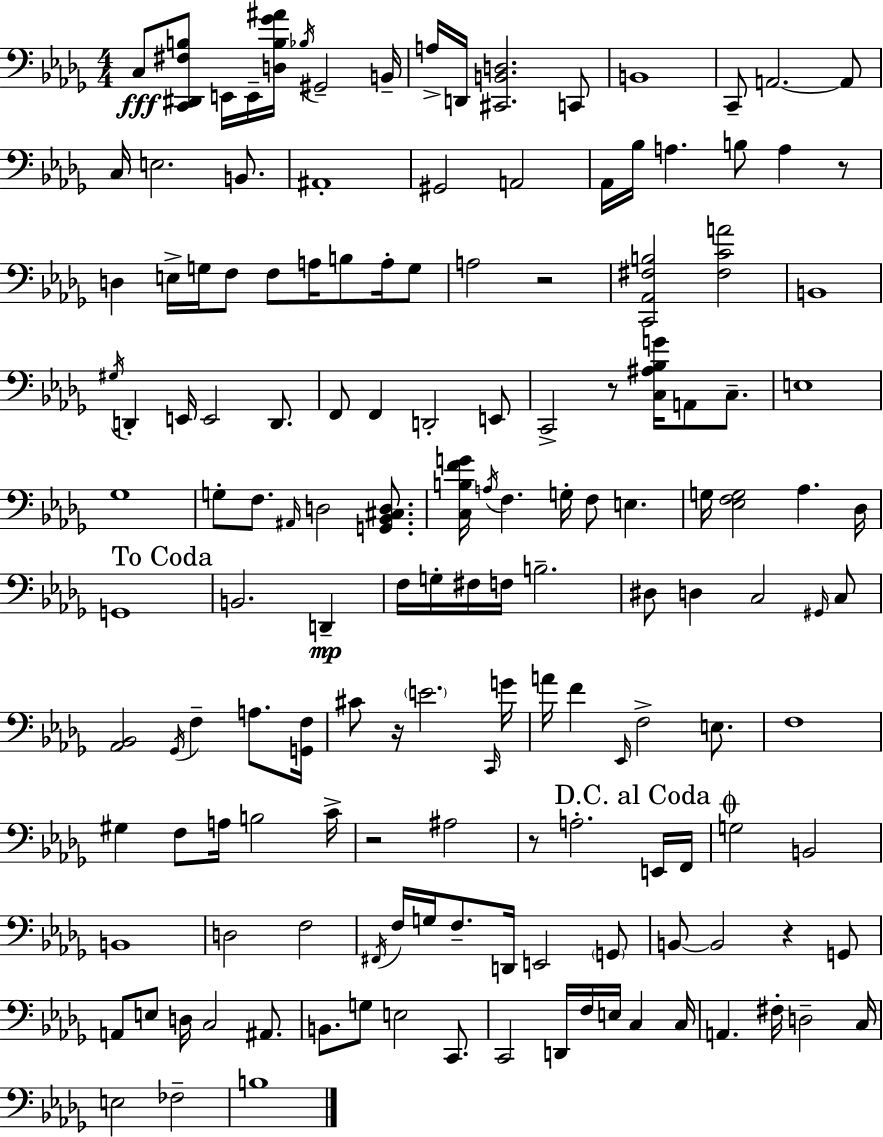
X:1
T:
M:4/4
L:1/8
K:Bbm clef=bass
!fff!C, [C,,^D,,^F,=B,] =E,,/2 !tenuto!=E,,/2 [=D,=B,G^A]/2 {/_B,/2} !tenuto!^G,,4 !tenuto!=B,,/2 | !accent!=A,/2 =D,,/2 [^C,,=B,,=D,]6 =C,, | =B,,8 | !tenuto!C,, =A,,6- =A,, |
C,/2 =E,6 =B,,3/2 | .^A,,8 | ^G,,4 =A,,4 | A,,/2 B,/2 =A,3 =B, =A,2 z |
=D,2 !accent!=E,/2 =G,/2 F, F, =A,/2 =B, .=A,/2 =G, | =A,4 z4 | [C,,A,,^F,=B,]4 [^F,C=A]4 | =B,,8 |
{/^G,/2} .=D,,2 =E,,/2 =E,,4 =D,,3/2 | F,, F,,2 .=D,,4 =E,, | !accent!C,,4 z [C,^A,B,=G]/2 =A,, !tenuto!C,3/2 | =E,8 |
G,8 | .=G, F,3/2 {^A,,/2} =D,4 [=G,,B,,^C,=D,]3/2 | [C,=B,F=G]/2 {/=A,/2} F,3 .=G,/2 F, =E,3 | =G,/2 [E,F,=G,]4 A,3 D,/2 |
=G,,8 "^To Coda"| =B,,6 !mp!!tenuto!=D,,2 | F,/2 .=G,/2 ^F,/2 =F,/2 !tenuto!=B,6 | ^D, =D,2 C,4 {^G,,/2} C, |
[A,,B,,]4 {/G,,/2} !tenuto!F,2 =A,3/2 [=G,,F,]/2 | ^C z/2 =E6 {=C,,/2} =G/2 | =A/2 F2 {E,,/2} !accent!F,4 =E,3/2 | F,8 |
^G,2 F, =A,/2 =B,4 !accent!C/2 | z4 ^A,4 | z .=A,6 =E,,/2 F,,/2 "^D.C. al Coda"| !coda!=G,4 =B,,4 |
=B,,8 | =D,4 F,4 | {/^F,,/2} =F,/2 =G,/2 !tenuto!=F,3/2 =D,,/2 =E,,4 =G,, | =B,,- =B,,4 z2 =G,, |
=A,, =E, =D,/2 C,4 ^A,,3/2 | =B,,3/2 =G, =E,4 C,,3/2 | C,,4 =D,,/2 F,/2 =E,/2 C,2 C,/2 | =A,,3 .^F,/2 !tenuto!=D,4 C,/2 |
=E,4 !tenuto!_F,4 | =B,8 |]